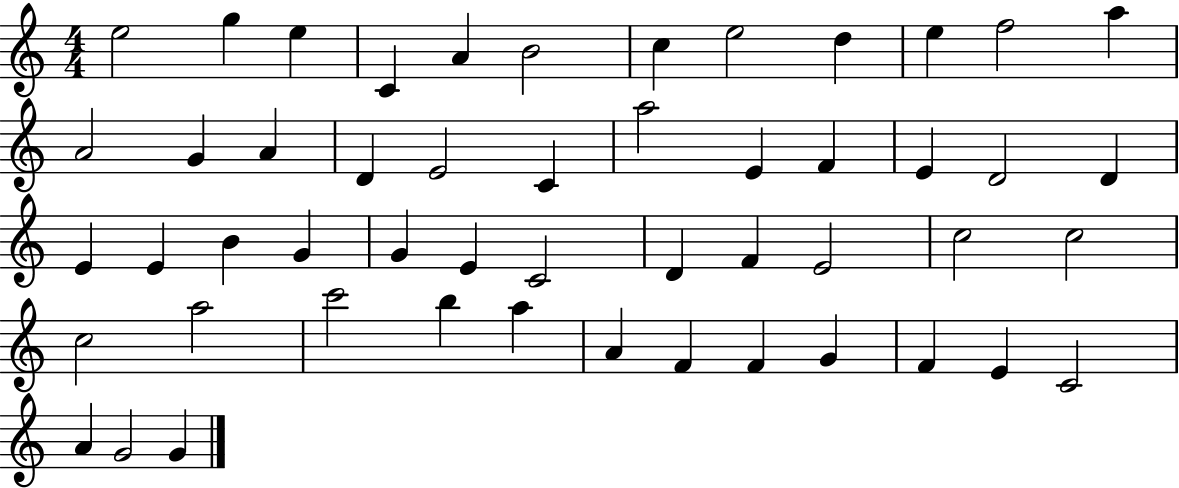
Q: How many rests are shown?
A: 0